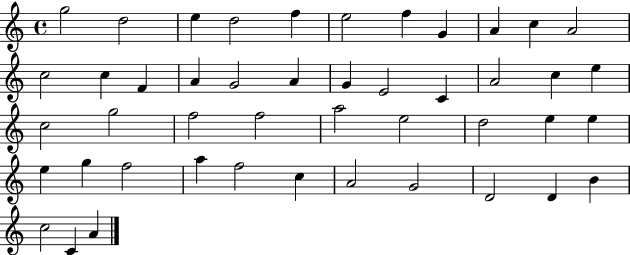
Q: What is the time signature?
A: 4/4